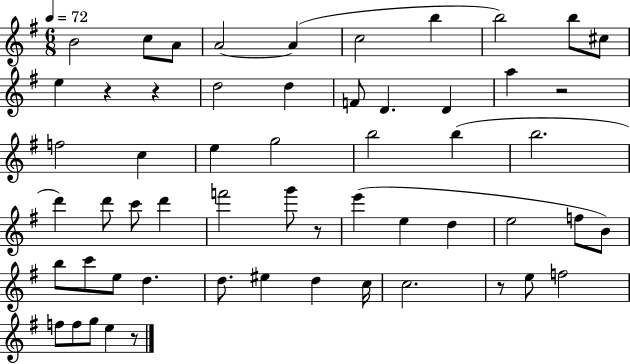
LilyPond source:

{
  \clef treble
  \numericTimeSignature
  \time 6/8
  \key g \major
  \tempo 4 = 72
  b'2 c''8 a'8 | a'2~ a'4( | c''2 b''4 | b''2) b''8 cis''8 | \break e''4 r4 r4 | d''2 d''4 | f'8 d'4. d'4 | a''4 r2 | \break f''2 c''4 | e''4 g''2 | b''2 b''4( | b''2. | \break d'''4) d'''8 c'''8 d'''4 | f'''2 g'''8 r8 | e'''4( e''4 d''4 | e''2 f''8 b'8) | \break b''8 c'''8 e''8 d''4. | d''8. eis''4 d''4 c''16 | c''2. | r8 e''8 f''2 | \break f''8 f''8 g''8 e''4 r8 | \bar "|."
}